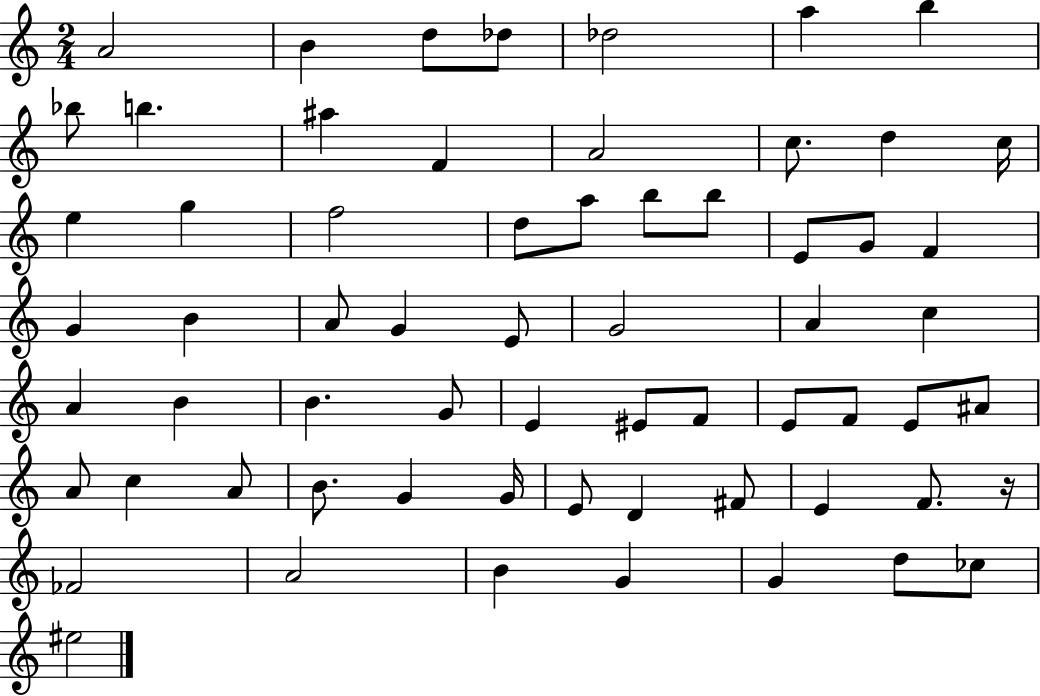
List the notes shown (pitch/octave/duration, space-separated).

A4/h B4/q D5/e Db5/e Db5/h A5/q B5/q Bb5/e B5/q. A#5/q F4/q A4/h C5/e. D5/q C5/s E5/q G5/q F5/h D5/e A5/e B5/e B5/e E4/e G4/e F4/q G4/q B4/q A4/e G4/q E4/e G4/h A4/q C5/q A4/q B4/q B4/q. G4/e E4/q E#4/e F4/e E4/e F4/e E4/e A#4/e A4/e C5/q A4/e B4/e. G4/q G4/s E4/e D4/q F#4/e E4/q F4/e. R/s Fb4/h A4/h B4/q G4/q G4/q D5/e Cb5/e E#5/h